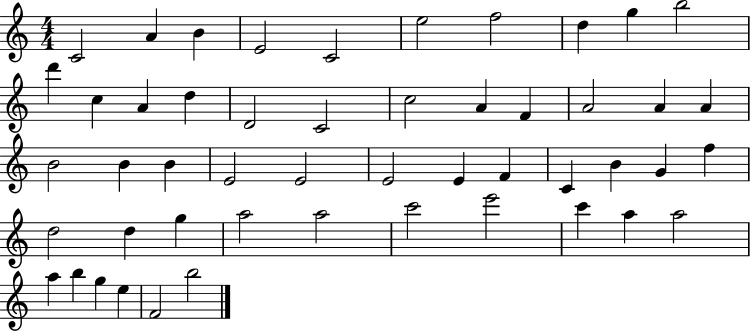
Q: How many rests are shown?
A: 0